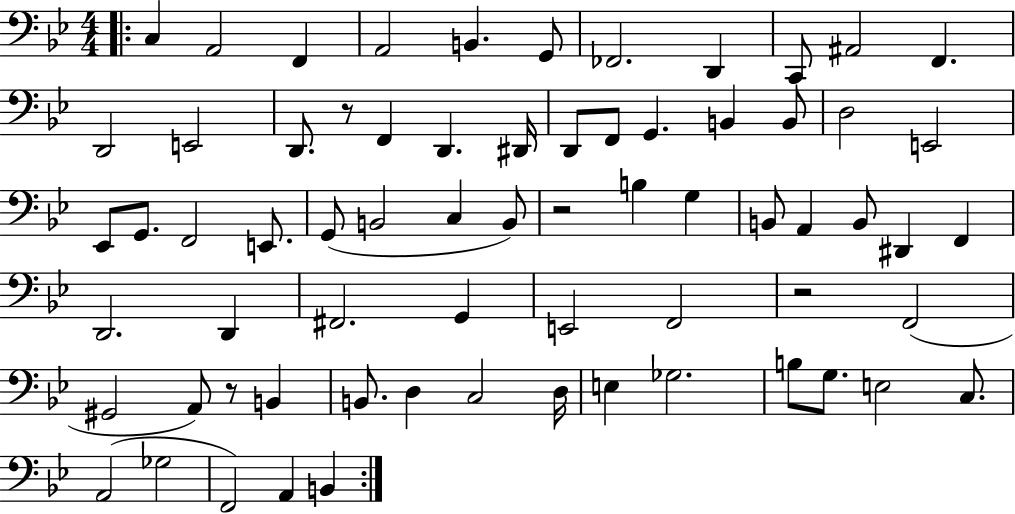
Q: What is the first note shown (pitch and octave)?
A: C3